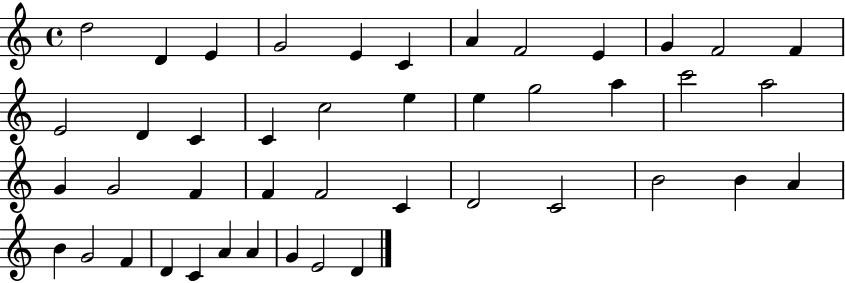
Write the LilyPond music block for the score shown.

{
  \clef treble
  \time 4/4
  \defaultTimeSignature
  \key c \major
  d''2 d'4 e'4 | g'2 e'4 c'4 | a'4 f'2 e'4 | g'4 f'2 f'4 | \break e'2 d'4 c'4 | c'4 c''2 e''4 | e''4 g''2 a''4 | c'''2 a''2 | \break g'4 g'2 f'4 | f'4 f'2 c'4 | d'2 c'2 | b'2 b'4 a'4 | \break b'4 g'2 f'4 | d'4 c'4 a'4 a'4 | g'4 e'2 d'4 | \bar "|."
}